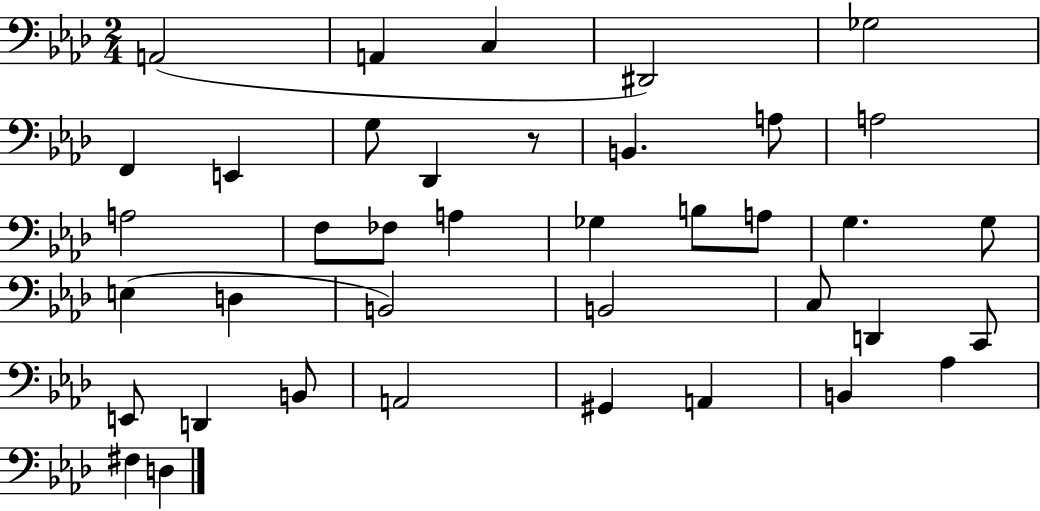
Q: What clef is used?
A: bass